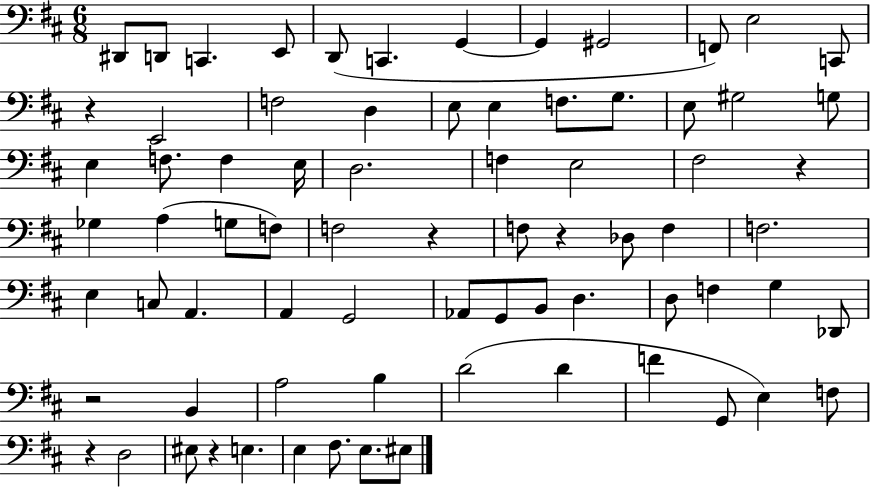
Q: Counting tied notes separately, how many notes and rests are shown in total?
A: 75